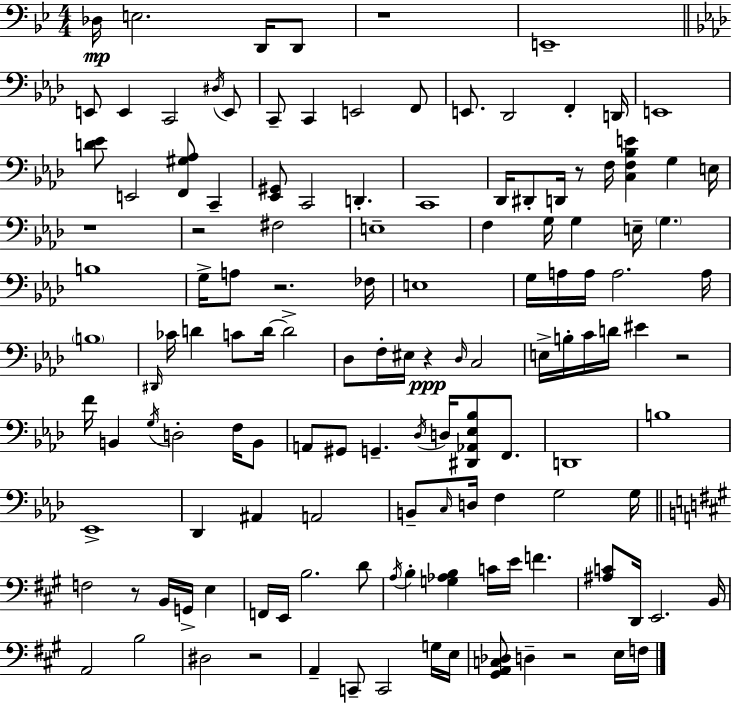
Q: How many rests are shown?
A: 10